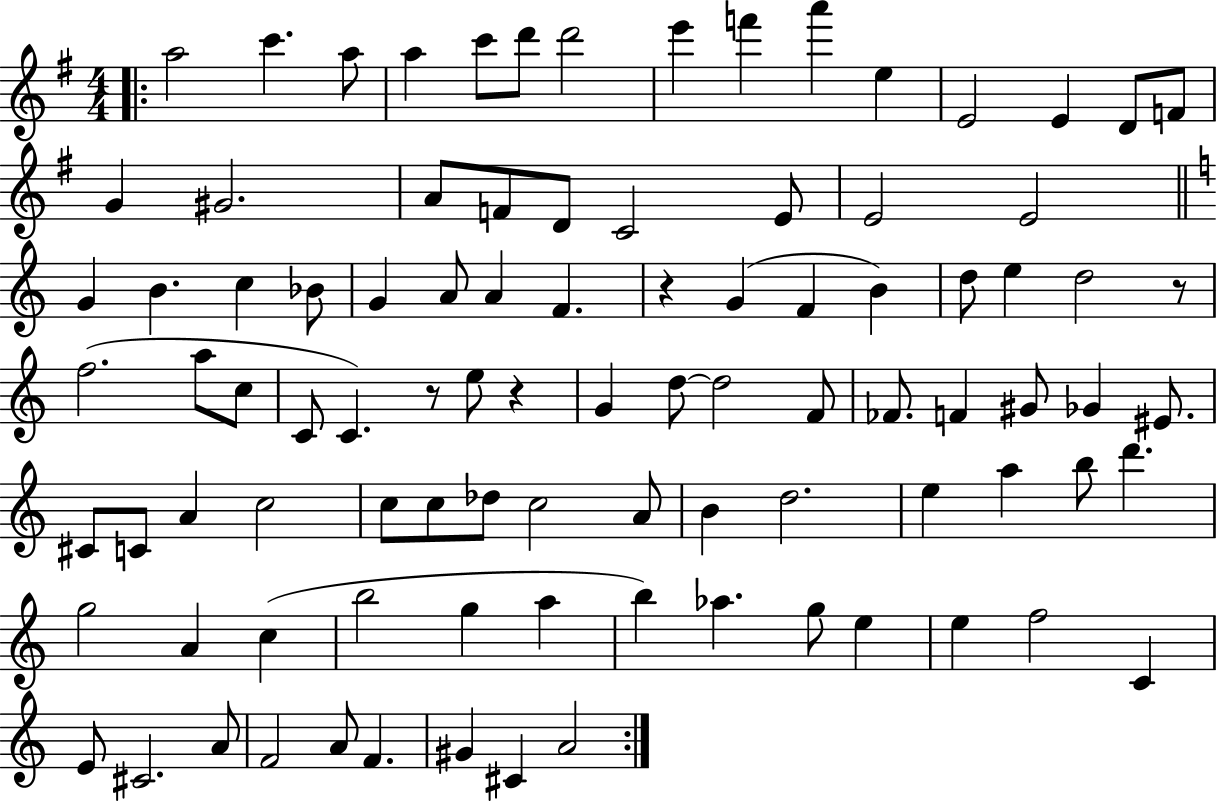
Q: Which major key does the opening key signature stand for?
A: G major